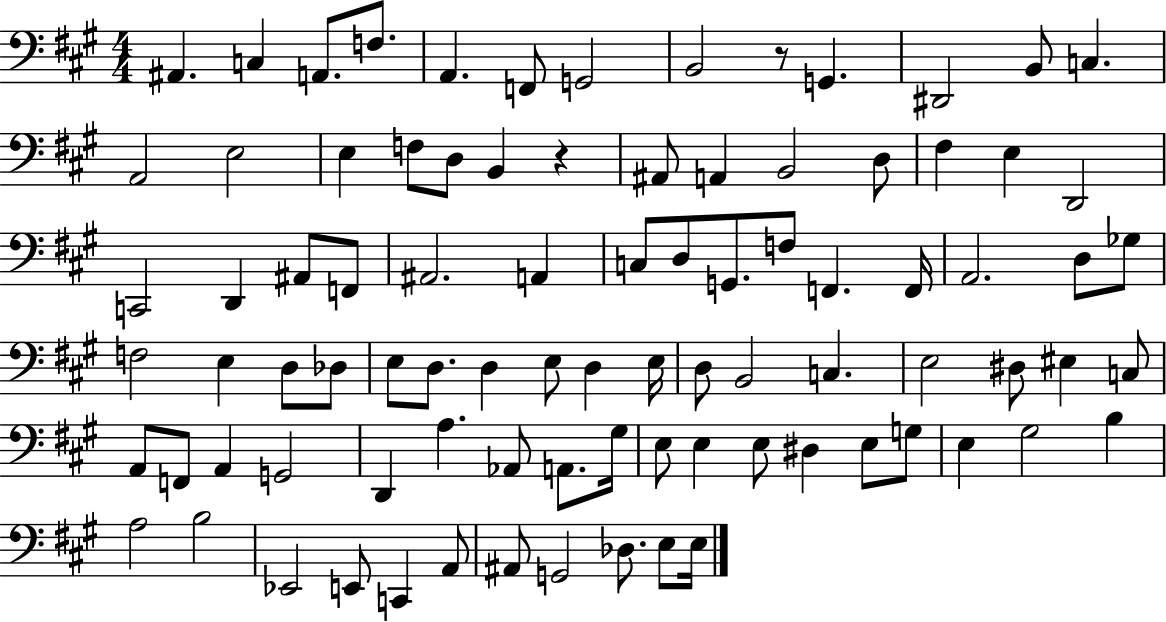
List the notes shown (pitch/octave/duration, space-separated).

A#2/q. C3/q A2/e. F3/e. A2/q. F2/e G2/h B2/h R/e G2/q. D#2/h B2/e C3/q. A2/h E3/h E3/q F3/e D3/e B2/q R/q A#2/e A2/q B2/h D3/e F#3/q E3/q D2/h C2/h D2/q A#2/e F2/e A#2/h. A2/q C3/e D3/e G2/e. F3/e F2/q. F2/s A2/h. D3/e Gb3/e F3/h E3/q D3/e Db3/e E3/e D3/e. D3/q E3/e D3/q E3/s D3/e B2/h C3/q. E3/h D#3/e E#3/q C3/e A2/e F2/e A2/q G2/h D2/q A3/q. Ab2/e A2/e. G#3/s E3/e E3/q E3/e D#3/q E3/e G3/e E3/q G#3/h B3/q A3/h B3/h Eb2/h E2/e C2/q A2/e A#2/e G2/h Db3/e. E3/e E3/s